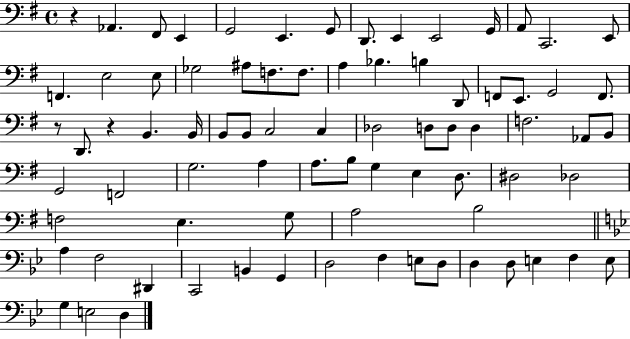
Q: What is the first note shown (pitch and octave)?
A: Ab2